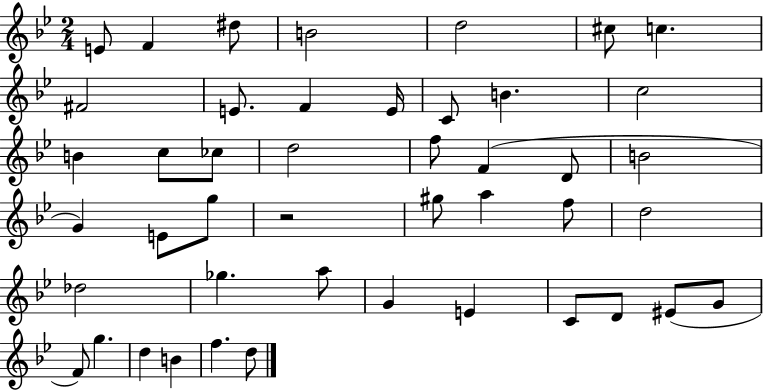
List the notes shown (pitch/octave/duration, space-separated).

E4/e F4/q D#5/e B4/h D5/h C#5/e C5/q. F#4/h E4/e. F4/q E4/s C4/e B4/q. C5/h B4/q C5/e Cb5/e D5/h F5/e F4/q D4/e B4/h G4/q E4/e G5/e R/h G#5/e A5/q F5/e D5/h Db5/h Gb5/q. A5/e G4/q E4/q C4/e D4/e E#4/e G4/e F4/e G5/q. D5/q B4/q F5/q. D5/e